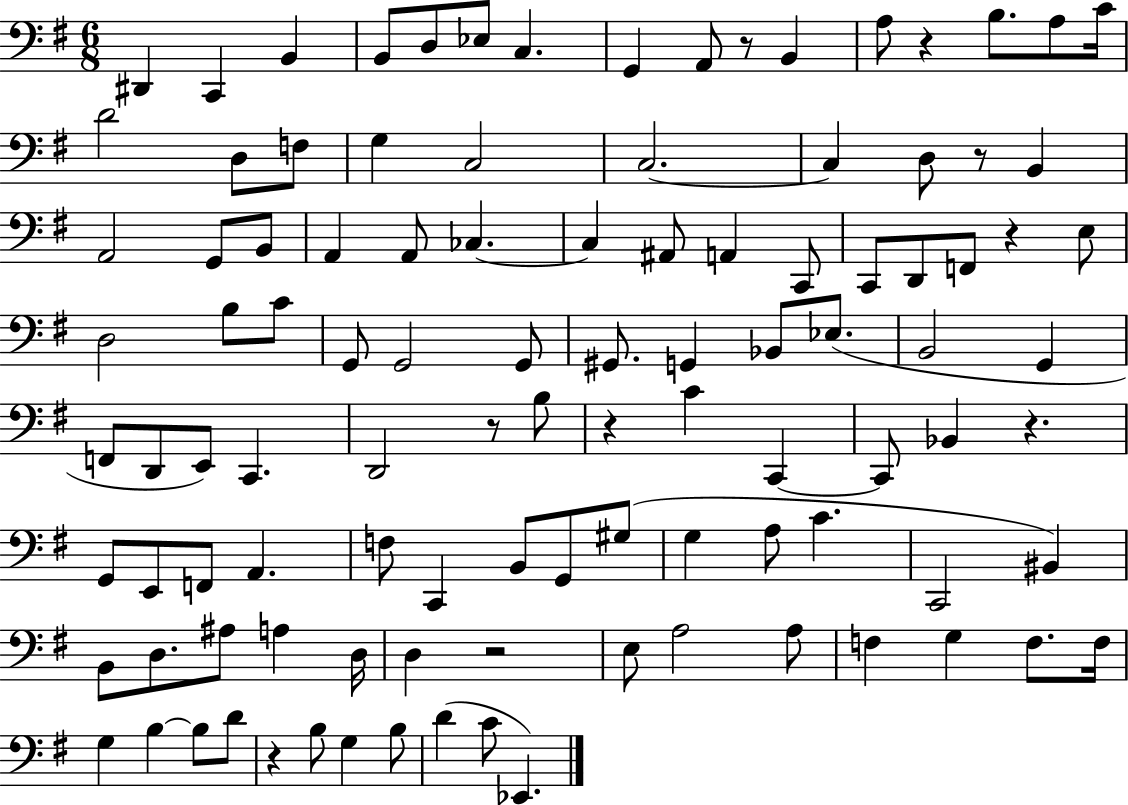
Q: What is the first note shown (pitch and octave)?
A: D#2